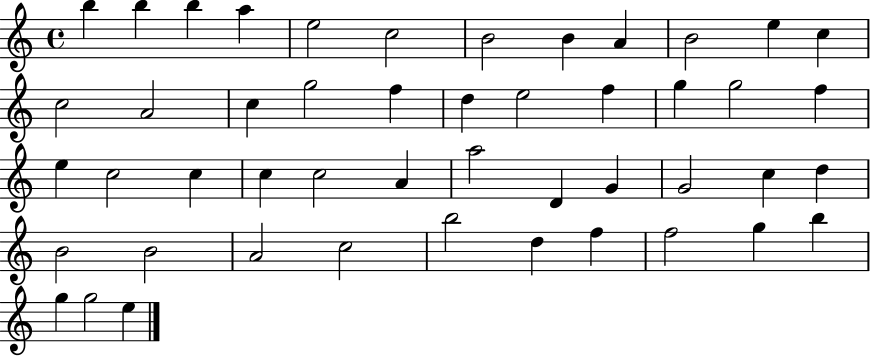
X:1
T:
M:C
L:1/8
K:C
b2 b2 b2 a2 | e4 c4 | B4 B2 A2 | B4 e2 c2 |
c4 A4 | c2 g4 f2 | d2 e4 f2 | g2 g4 f2 |
e2 c4 c2 | c2 c4 A2 | a4 D2 G2 | G4 c2 d2 |
B4 B4 | A4 c4 | b4 d2 f2 | f4 g2 b2 |
g2 g4 e2 |]